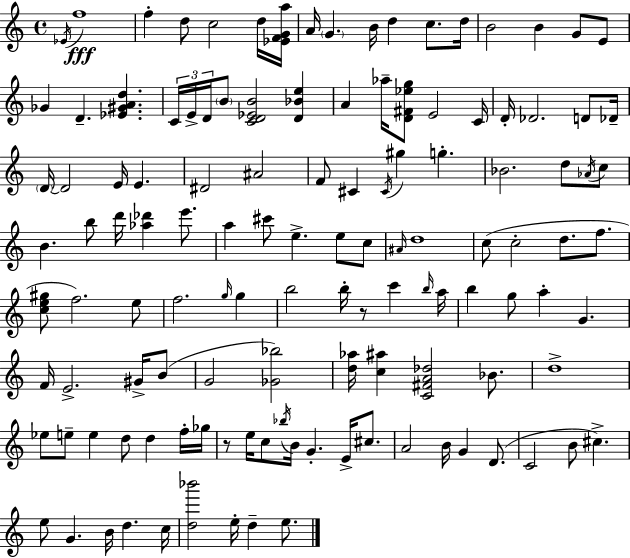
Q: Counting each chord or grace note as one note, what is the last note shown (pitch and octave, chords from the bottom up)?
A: E5